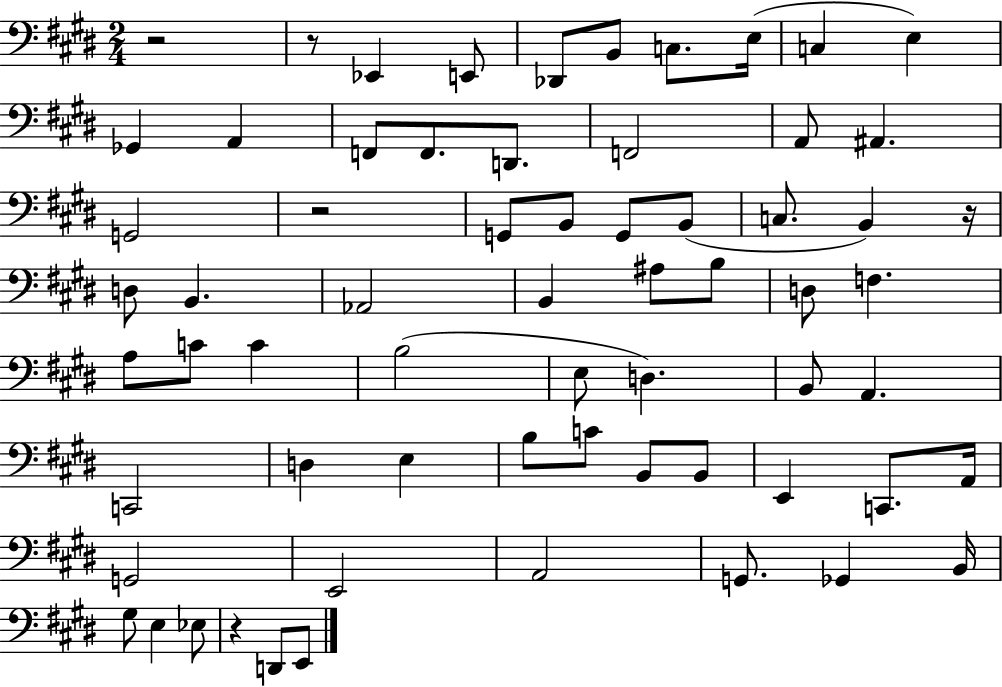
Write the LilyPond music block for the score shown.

{
  \clef bass
  \numericTimeSignature
  \time 2/4
  \key e \major
  r2 | r8 ees,4 e,8 | des,8 b,8 c8. e16( | c4 e4) | \break ges,4 a,4 | f,8 f,8. d,8. | f,2 | a,8 ais,4. | \break g,2 | r2 | g,8 b,8 g,8 b,8( | c8. b,4) r16 | \break d8 b,4. | aes,2 | b,4 ais8 b8 | d8 f4. | \break a8 c'8 c'4 | b2( | e8 d4.) | b,8 a,4. | \break c,2 | d4 e4 | b8 c'8 b,8 b,8 | e,4 c,8. a,16 | \break g,2 | e,2 | a,2 | g,8. ges,4 b,16 | \break gis8 e4 ees8 | r4 d,8 e,8 | \bar "|."
}